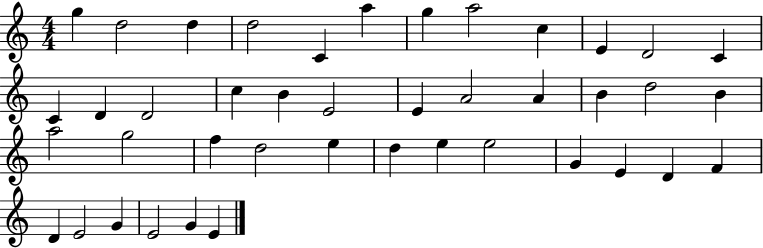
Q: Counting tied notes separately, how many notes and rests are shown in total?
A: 42